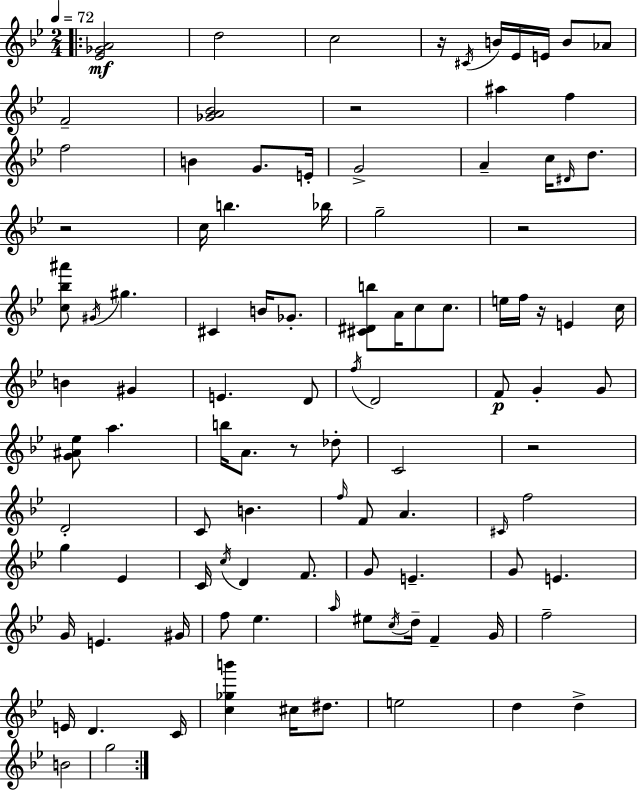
{
  \clef treble
  \numericTimeSignature
  \time 2/4
  \key bes \major
  \tempo 4 = 72
  \repeat volta 2 { \bar ".|:" <ees' ges' a'>2\mf | d''2 | c''2 | r16 \acciaccatura { cis'16 } b'16 ees'16 e'16 b'8 aes'8 | \break f'2-- | <ges' a' bes'>2 | r2 | ais''4 f''4 | \break f''2 | b'4 g'8. e'16-. | g'2-> | a'4-- c''16 \grace { dis'16 } d''8. | \break r2 | c''16 b''4. bes''16 | g''2-- | r2 | \break <c'' bes'' ais'''>8 \acciaccatura { gis'16 } gis''4. | cis'4 b'16 ges'8.-. | <cis' dis' b''>8 a'16 c''8 c''8. | e''16 f''16 r16 e'4 c''16 | \break b'4 gis'4 | e'4. d'8 | \acciaccatura { f''16 } d'2 | f'8\p g'4-. g'8 | \break <g' ais' ees''>8 a''4. | b''16 a'8. r8 des''8-. | c'2 | r2 | \break d'2-. | c'8 b'4. | \grace { f''16 } f'8 a'4. | \grace { cis'16 } f''2 | \break g''4 ees'4 | c'16 \acciaccatura { c''16 } d'4 f'8. | g'8 e'4.-- | g'8 e'4. | \break g'16 e'4. gis'16 | f''8 ees''4. | \grace { a''16 } eis''8 \acciaccatura { c''16 } d''16-- f'4-- g'16 | f''2-- | \break e'16 d'4. c'16 | <c'' ges'' b'''>4 cis''16 dis''8. | e''2 | d''4 d''4-> | \break b'2 | g''2 | }
}